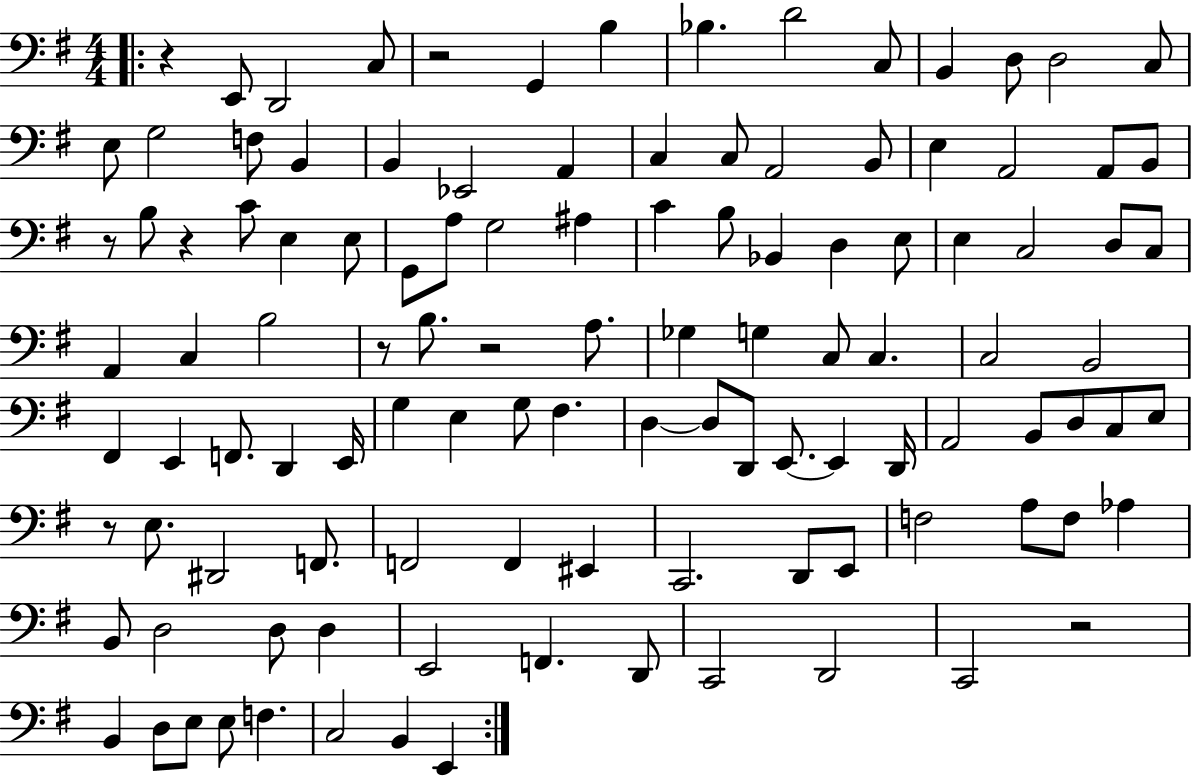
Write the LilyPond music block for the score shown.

{
  \clef bass
  \numericTimeSignature
  \time 4/4
  \key g \major
  \repeat volta 2 { \bar ".|:" r4 e,8 d,2 c8 | r2 g,4 b4 | bes4. d'2 c8 | b,4 d8 d2 c8 | \break e8 g2 f8 b,4 | b,4 ees,2 a,4 | c4 c8 a,2 b,8 | e4 a,2 a,8 b,8 | \break r8 b8 r4 c'8 e4 e8 | g,8 a8 g2 ais4 | c'4 b8 bes,4 d4 e8 | e4 c2 d8 c8 | \break a,4 c4 b2 | r8 b8. r2 a8. | ges4 g4 c8 c4. | c2 b,2 | \break fis,4 e,4 f,8. d,4 e,16 | g4 e4 g8 fis4. | d4~ d8 d,8 e,8.~ e,4 d,16 | a,2 b,8 d8 c8 e8 | \break r8 e8. dis,2 f,8. | f,2 f,4 eis,4 | c,2. d,8 e,8 | f2 a8 f8 aes4 | \break b,8 d2 d8 d4 | e,2 f,4. d,8 | c,2 d,2 | c,2 r2 | \break b,4 d8 e8 e8 f4. | c2 b,4 e,4 | }
}